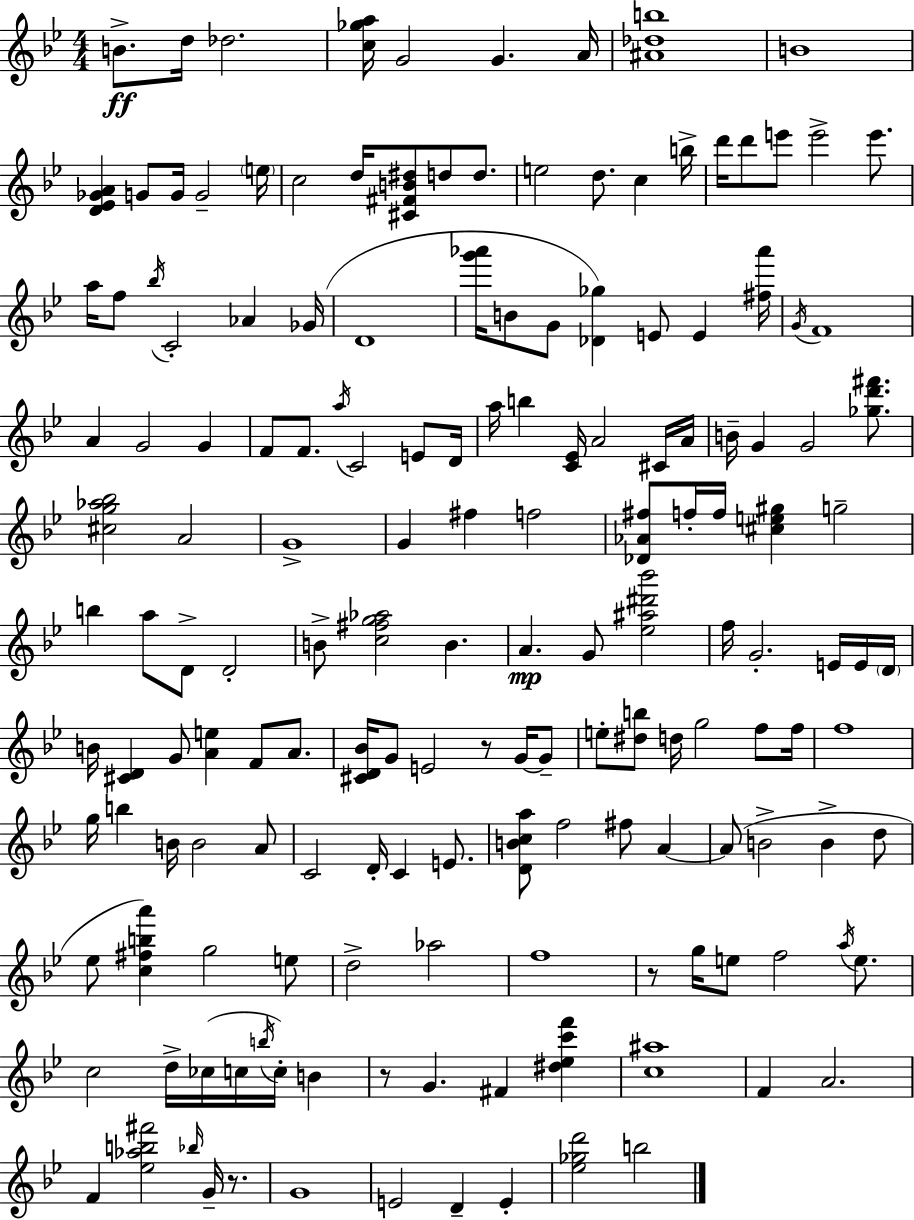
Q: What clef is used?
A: treble